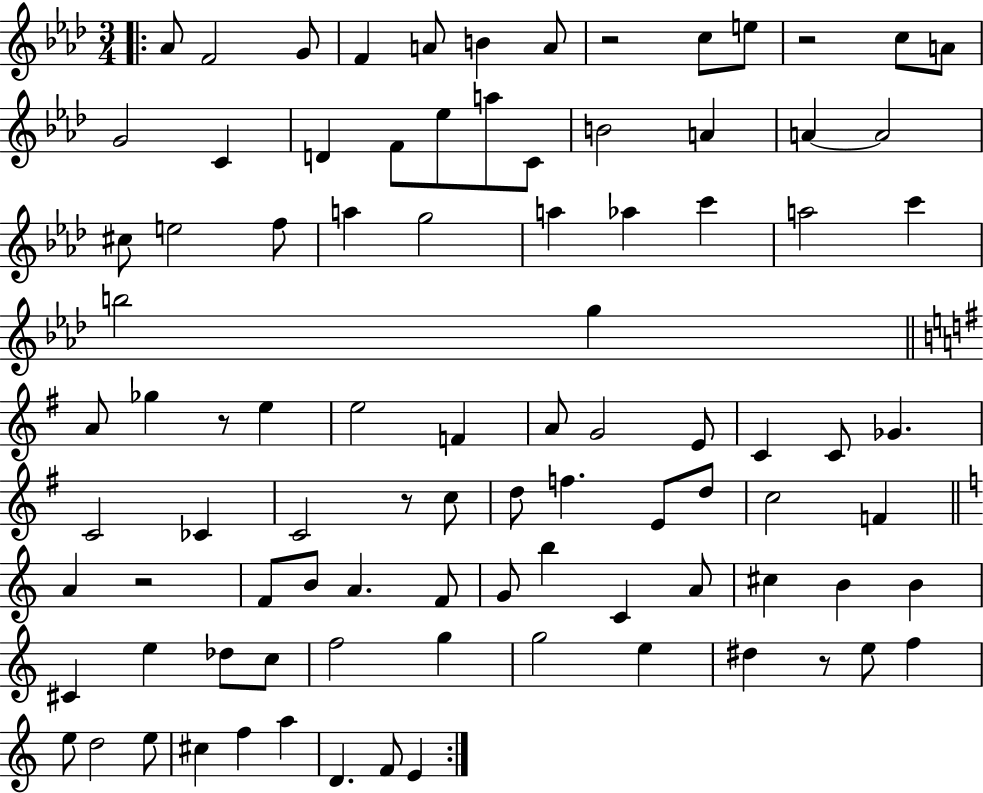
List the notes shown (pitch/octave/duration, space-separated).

Ab4/e F4/h G4/e F4/q A4/e B4/q A4/e R/h C5/e E5/e R/h C5/e A4/e G4/h C4/q D4/q F4/e Eb5/e A5/e C4/e B4/h A4/q A4/q A4/h C#5/e E5/h F5/e A5/q G5/h A5/q Ab5/q C6/q A5/h C6/q B5/h G5/q A4/e Gb5/q R/e E5/q E5/h F4/q A4/e G4/h E4/e C4/q C4/e Gb4/q. C4/h Cb4/q C4/h R/e C5/e D5/e F5/q. E4/e D5/e C5/h F4/q A4/q R/h F4/e B4/e A4/q. F4/e G4/e B5/q C4/q A4/e C#5/q B4/q B4/q C#4/q E5/q Db5/e C5/e F5/h G5/q G5/h E5/q D#5/q R/e E5/e F5/q E5/e D5/h E5/e C#5/q F5/q A5/q D4/q. F4/e E4/q